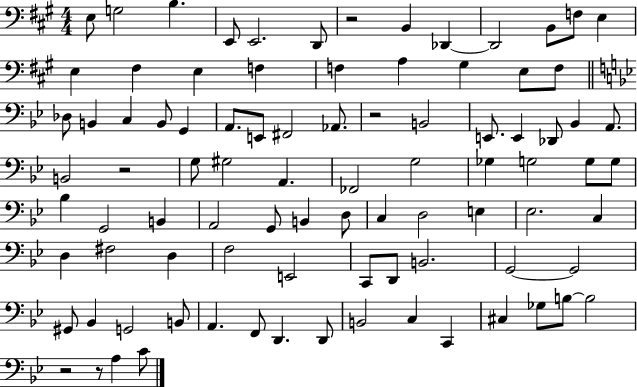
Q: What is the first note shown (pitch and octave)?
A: E3